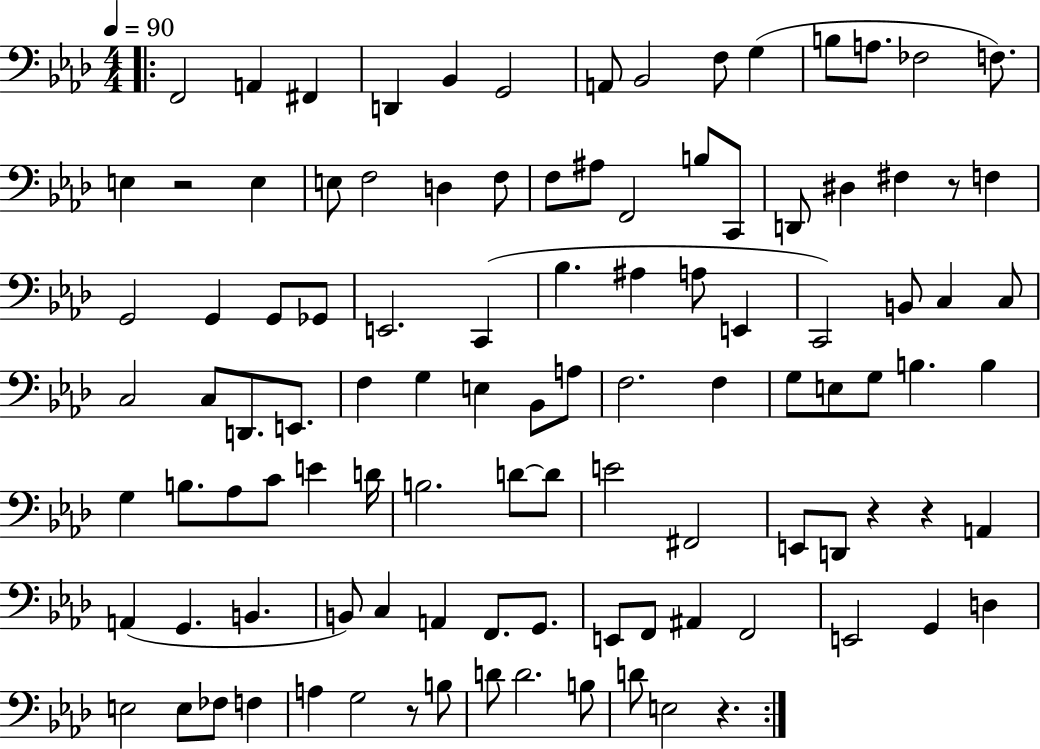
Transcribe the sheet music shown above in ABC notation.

X:1
T:
M:4/4
L:1/8
Q:1/4=90
K:Ab clef=bass
|: F,,4 =A,,2 ^F,,2 | =D,,2 B,,2 G,,4 | =A,, B,,4 F, (G,2 | =B, =A,3/2 _F,4 =F,3/2) |
=E,2 z4 =E,2 | =E, F,4 =D,2 F, | F, ^A, F,,4 =B, C,, | =D,, ^D,2 ^F,2 z =F,2 |
G,,4 G,,2 G,, _G,, | =E,,6 (C,,2 | B,3 ^A,2 =A, =E,,2 | C,,4) =B,, C,2 C, |
C,4 C, =D,,3/2 =E,,3/2 | F,2 G,2 =E,2 B,, =A, | F,6 F,2 | G, =E, G, =B,3 =B,2 |
G,2 =B,3/2 A, C =E2 =D/2 | =B,6 =D- =D | =E4 ^F,,4 | =E,, =D,, z2 z2 =A,,2 |
(=A,,2 G,,3 =B,,3 | =B,,) C,2 =A,,2 F,,3/2 G,,3/2 | =E,, F,, ^A,,2 F,,4 | =E,,4 G,,2 =D,2 |
=E,4 =E, _F, =F,2 | =A,2 G,4 z =B, | =D =D6 =B, | =D =E,4 z3 :|